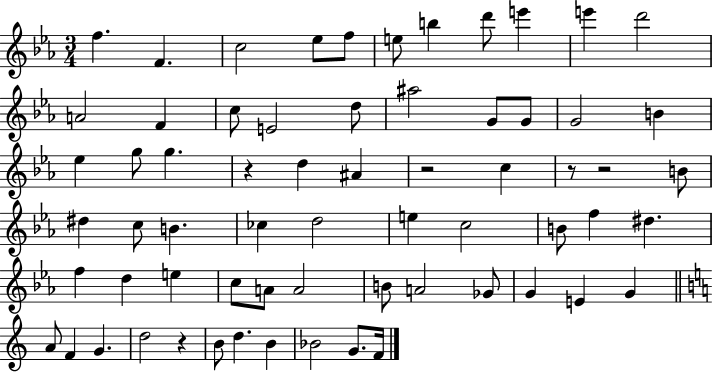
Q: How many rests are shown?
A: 5